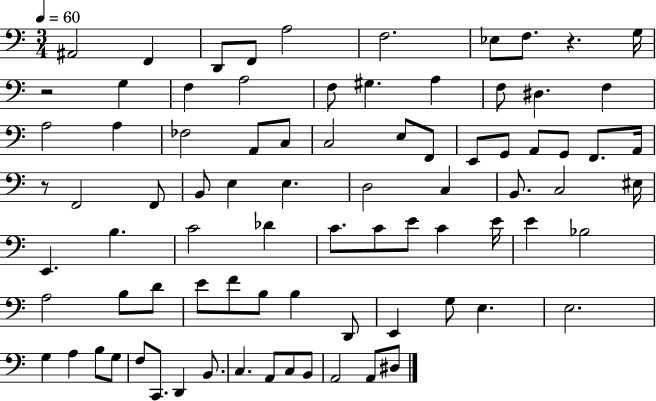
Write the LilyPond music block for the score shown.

{
  \clef bass
  \numericTimeSignature
  \time 3/4
  \key c \major
  \tempo 4 = 60
  ais,2 f,4 | d,8 f,8 a2 | f2. | ees8 f8. r4. g16 | \break r2 g4 | f4 a2 | f8 gis4. a4 | f8 dis4. f4 | \break a2 a4 | fes2 a,8 c8 | c2 e8 f,8 | e,8 g,8 a,8 g,8 f,8. a,16 | \break r8 f,2 f,8 | b,8 e4 e4. | d2 c4 | b,8. c2 eis16 | \break e,4. b4. | c'2 des'4 | c'8. c'8 e'8 c'4 e'16 | e'4 bes2 | \break a2 b8 d'8 | e'8 f'8 b8 b4 d,8 | e,4 g8 e4. | e2. | \break g4 a4 b8 g8 | f8 c,8. d,4 b,8. | c4. a,8 c8 b,8 | a,2 a,8 dis8 | \break \bar "|."
}